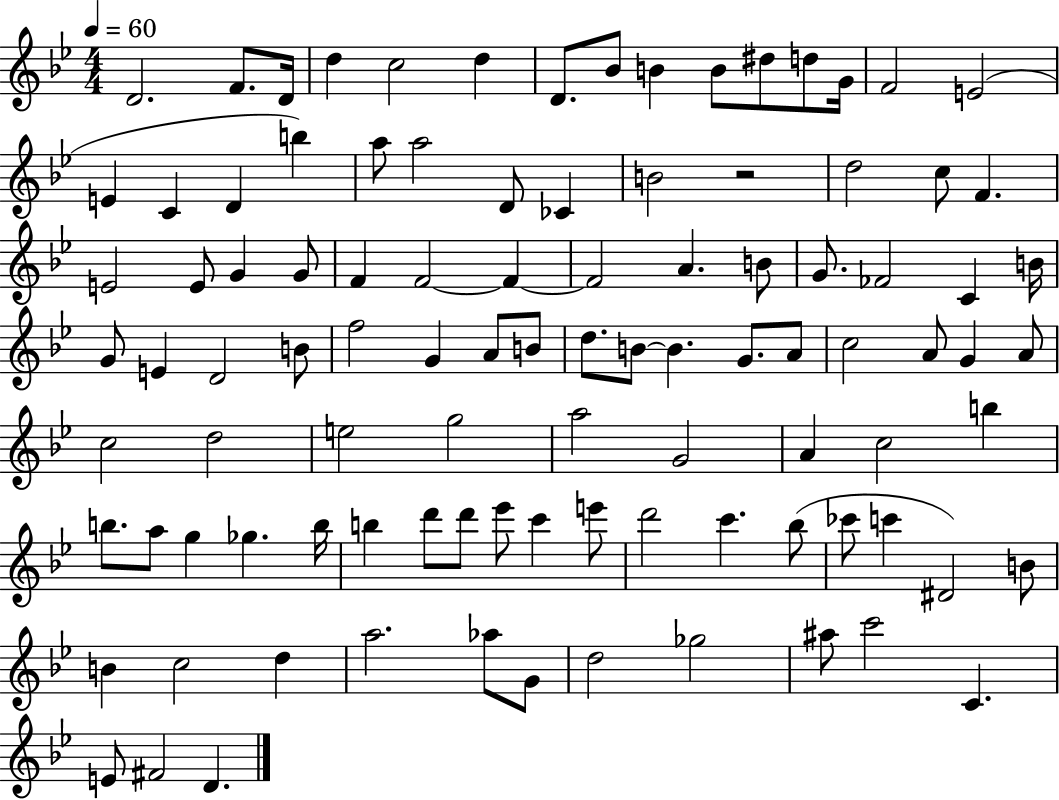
D4/h. F4/e. D4/s D5/q C5/h D5/q D4/e. Bb4/e B4/q B4/e D#5/e D5/e G4/s F4/h E4/h E4/q C4/q D4/q B5/q A5/e A5/h D4/e Cb4/q B4/h R/h D5/h C5/e F4/q. E4/h E4/e G4/q G4/e F4/q F4/h F4/q F4/h A4/q. B4/e G4/e. Fb4/h C4/q B4/s G4/e E4/q D4/h B4/e F5/h G4/q A4/e B4/e D5/e. B4/e B4/q. G4/e. A4/e C5/h A4/e G4/q A4/e C5/h D5/h E5/h G5/h A5/h G4/h A4/q C5/h B5/q B5/e. A5/e G5/q Gb5/q. B5/s B5/q D6/e D6/e Eb6/e C6/q E6/e D6/h C6/q. Bb5/e Cb6/e C6/q D#4/h B4/e B4/q C5/h D5/q A5/h. Ab5/e G4/e D5/h Gb5/h A#5/e C6/h C4/q. E4/e F#4/h D4/q.